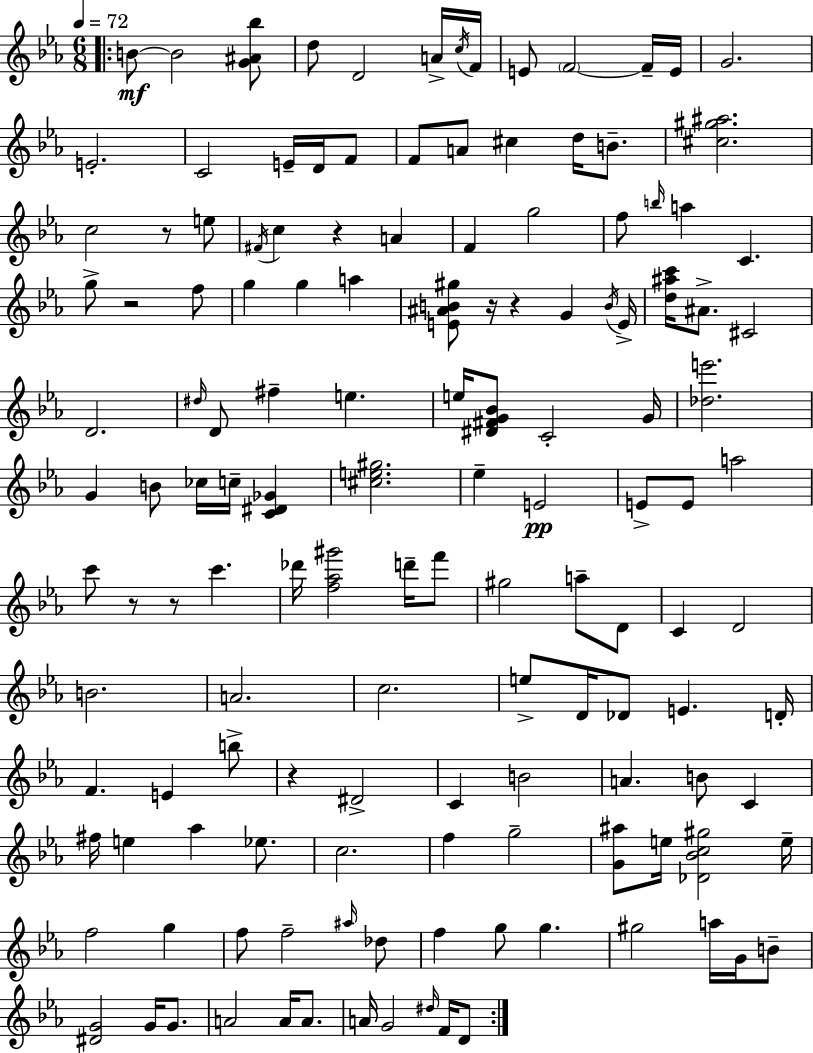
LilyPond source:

{
  \clef treble
  \numericTimeSignature
  \time 6/8
  \key ees \major
  \tempo 4 = 72
  \repeat volta 2 { \bar ".|:" b'8~\mf b'2 <g' ais' bes''>8 | d''8 d'2 a'16-> \acciaccatura { c''16 } f'16 | e'8 \parenthesize f'2~ f'16-- e'16 | g'2. | \break e'2.-. | c'2 e'16-- d'16 f'8 | f'8 a'8 cis''4 d''16 b'8.-- | <cis'' gis'' ais''>2. | \break c''2 r8 e''8 | \acciaccatura { fis'16 } c''4 r4 a'4 | f'4 g''2 | f''8 \grace { b''16 } a''4 c'4. | \break g''8-> r2 f''8 | g''4 g''4 a''4 | <e' ais' b' gis''>8 r16 r4 g'4 \acciaccatura { b'16 } e'16-> | <d'' ais'' c'''>16 ais'8.-> cis'2 | \break d'2. | \grace { dis''16 } d'8 fis''4-- e''4. | e''16 <dis' fis' g' bes'>8 c'2-. g'16 | <des'' e'''>2. | \break g'4 b'8 ces''16 c''16-- <c' dis' ges'>4 | <cis'' e'' gis''>2. | ees''4-- e'2\pp | e'8-> e'8 a''2 | \break c'''8 r8 r8 c'''4. | des'''16 <f'' aes'' gis'''>2 d'''16-- f'''8 | gis''2 a''8-- d'8 | c'4 d'2 | \break b'2. | a'2. | c''2. | e''8-> d'16 des'8 e'4. d'16-. | \break f'4. e'4 b''8-> | r4 dis'2-> | c'4 b'2 | a'4. b'8 c'4 | \break fis''16 e''4 aes''4 ees''8. | c''2. | f''4 g''2-- | <g' ais''>8 e''16 <des' bes' c'' gis''>2 e''16-- | \break f''2 g''4 | f''8 f''2-- \grace { ais''16 } des''8 | f''4 g''8 g''4. | gis''2 a''16 g'16 b'8-- | \break <dis' g'>2 g'16 g'8. | a'2 a'16 a'8. | a'16 g'2 \grace { dis''16 } f'16 d'8 | }
}